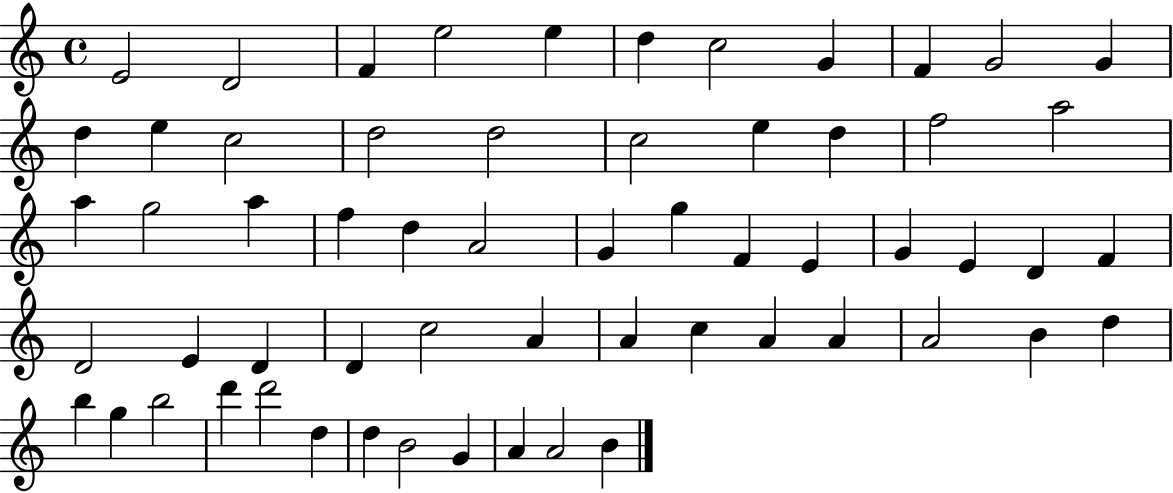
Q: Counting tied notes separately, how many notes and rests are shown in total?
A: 60